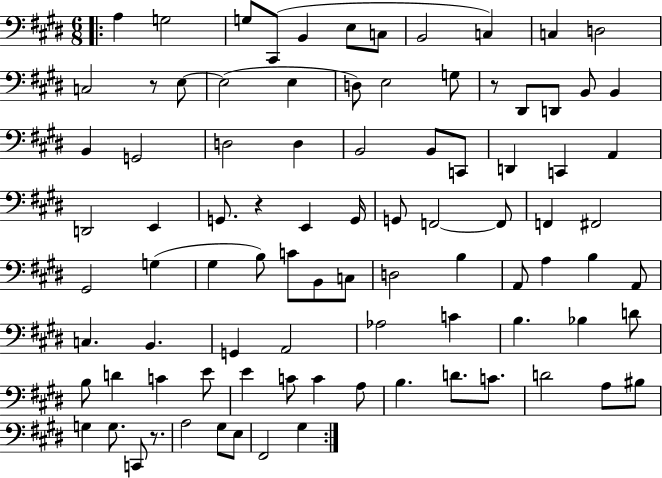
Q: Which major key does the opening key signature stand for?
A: E major